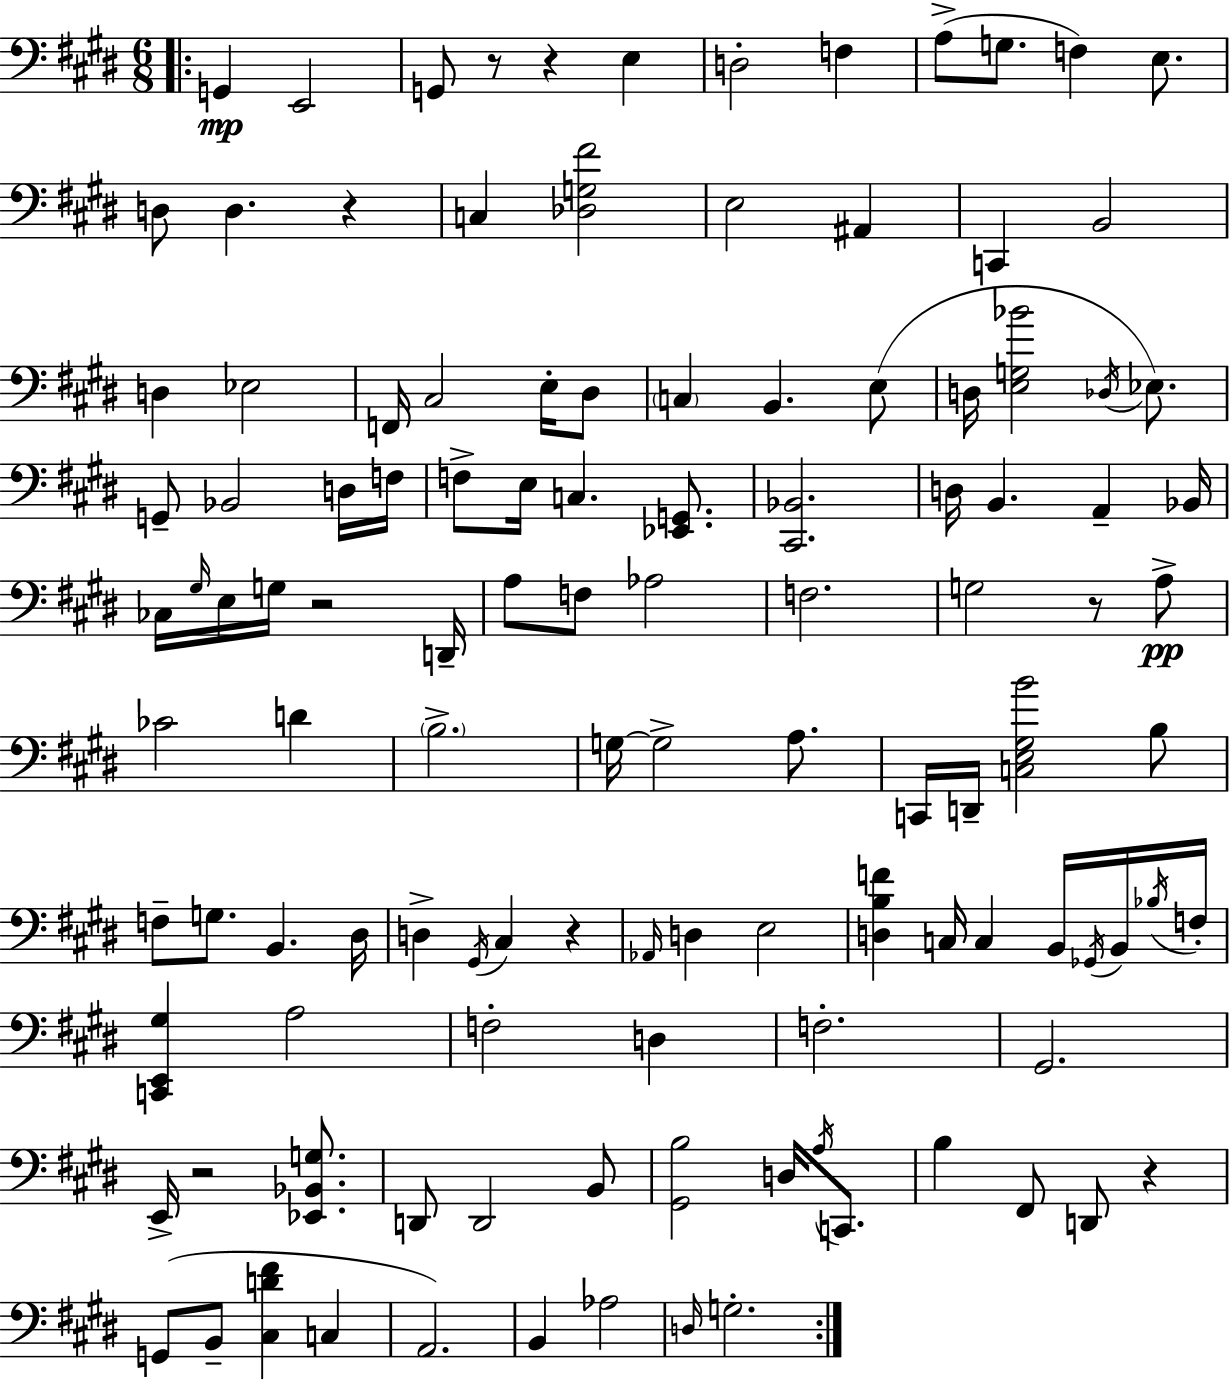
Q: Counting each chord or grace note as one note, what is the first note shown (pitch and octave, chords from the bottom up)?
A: G2